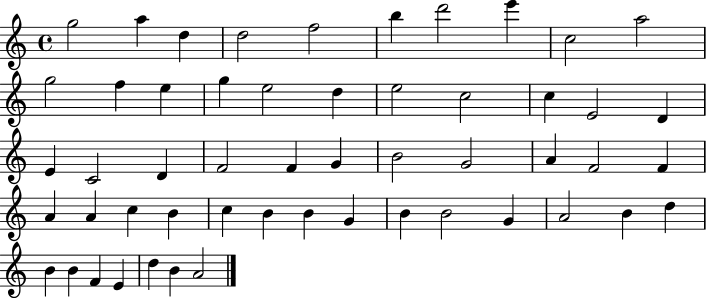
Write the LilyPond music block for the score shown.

{
  \clef treble
  \time 4/4
  \defaultTimeSignature
  \key c \major
  g''2 a''4 d''4 | d''2 f''2 | b''4 d'''2 e'''4 | c''2 a''2 | \break g''2 f''4 e''4 | g''4 e''2 d''4 | e''2 c''2 | c''4 e'2 d'4 | \break e'4 c'2 d'4 | f'2 f'4 g'4 | b'2 g'2 | a'4 f'2 f'4 | \break a'4 a'4 c''4 b'4 | c''4 b'4 b'4 g'4 | b'4 b'2 g'4 | a'2 b'4 d''4 | \break b'4 b'4 f'4 e'4 | d''4 b'4 a'2 | \bar "|."
}